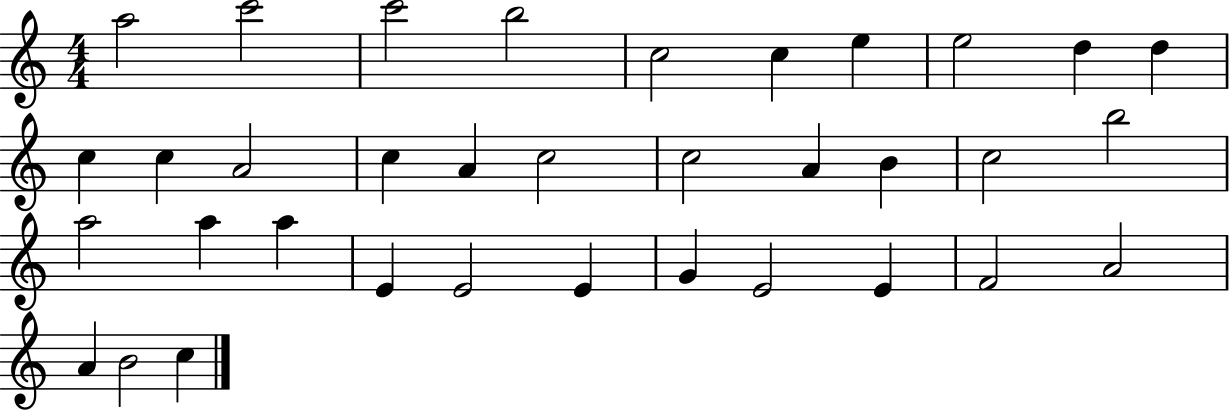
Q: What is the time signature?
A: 4/4